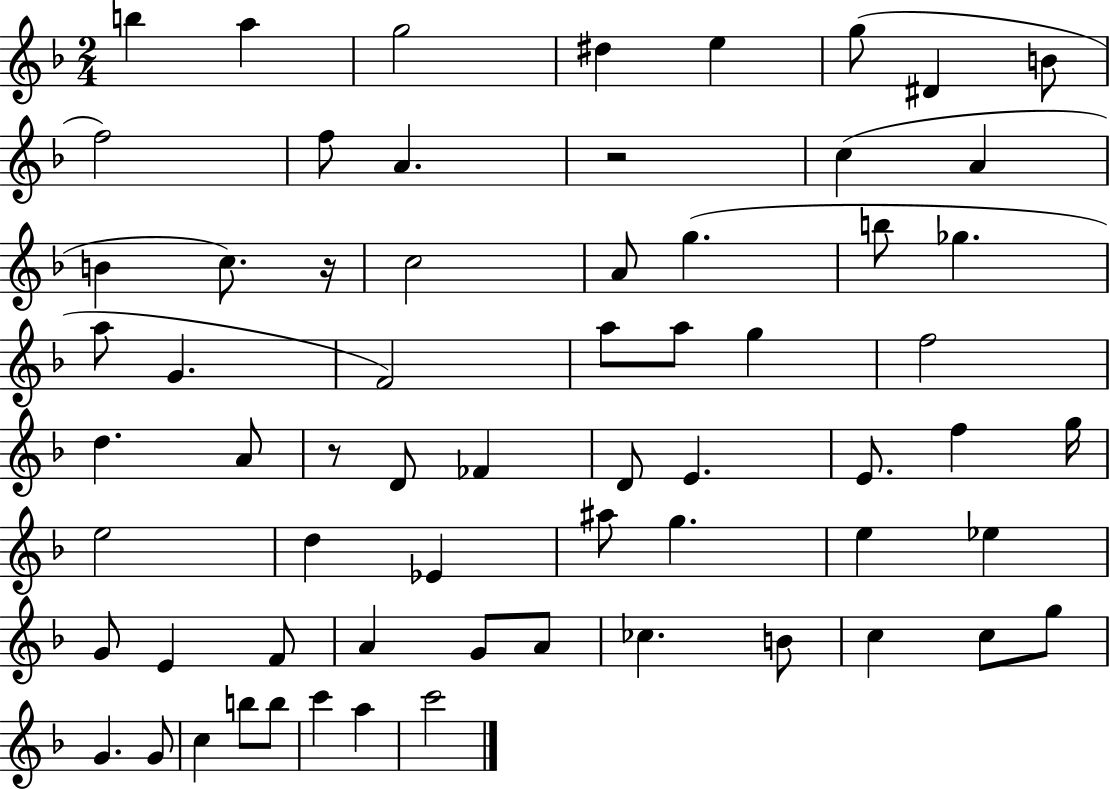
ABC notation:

X:1
T:
M:2/4
L:1/8
K:F
=b2 a2 | g4 | ^d2 e2 | (g ^D2 =B |
f4) | f A3 | z4 | (c2 A2 |
=B2 c3/2) z/2 | c4 | A (g3 | =b _g3 |
a G3 | F4) | a a g2 | f4 |
d3 A | z D _F2 | D E3 | E3/2 f2 g/2 |
e4 | d2 _E2 | ^a g3 | e2 _e2 |
G E2 F | A2 G A | _c3 =B | c2 c g |
G3 G | c2 =b =b | c'2 a2 | c'4 |]